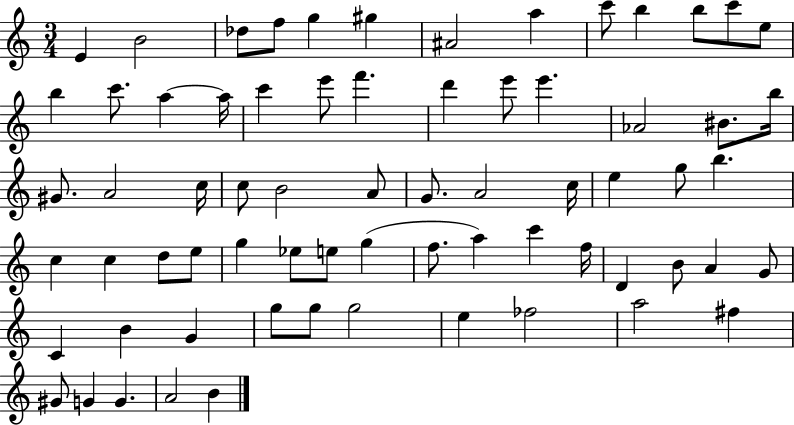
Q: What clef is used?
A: treble